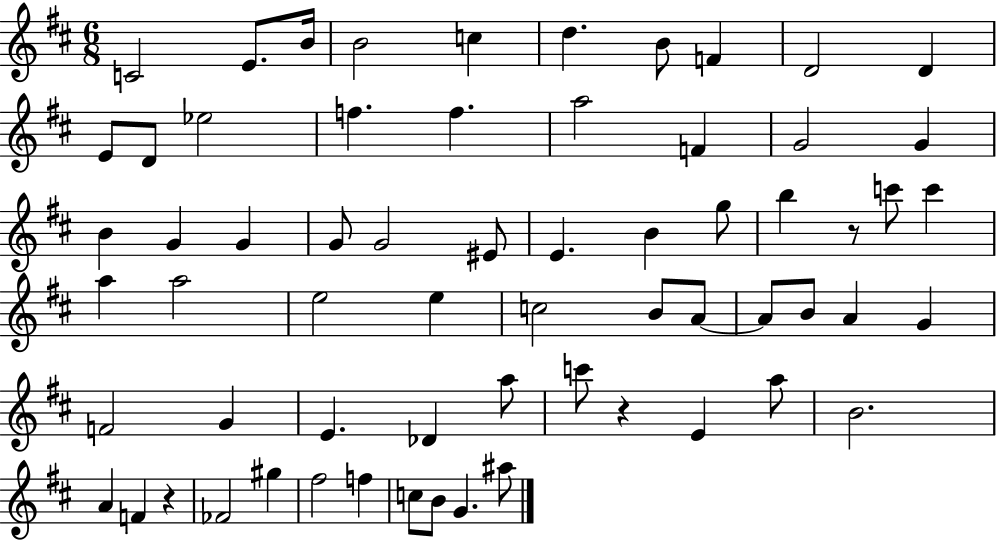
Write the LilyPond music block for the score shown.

{
  \clef treble
  \numericTimeSignature
  \time 6/8
  \key d \major
  c'2 e'8. b'16 | b'2 c''4 | d''4. b'8 f'4 | d'2 d'4 | \break e'8 d'8 ees''2 | f''4. f''4. | a''2 f'4 | g'2 g'4 | \break b'4 g'4 g'4 | g'8 g'2 eis'8 | e'4. b'4 g''8 | b''4 r8 c'''8 c'''4 | \break a''4 a''2 | e''2 e''4 | c''2 b'8 a'8~ | a'8 b'8 a'4 g'4 | \break f'2 g'4 | e'4. des'4 a''8 | c'''8 r4 e'4 a''8 | b'2. | \break a'4 f'4 r4 | fes'2 gis''4 | fis''2 f''4 | c''8 b'8 g'4. ais''8 | \break \bar "|."
}